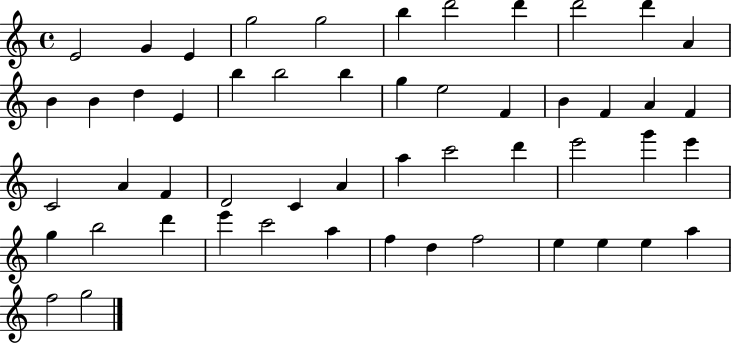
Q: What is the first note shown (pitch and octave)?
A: E4